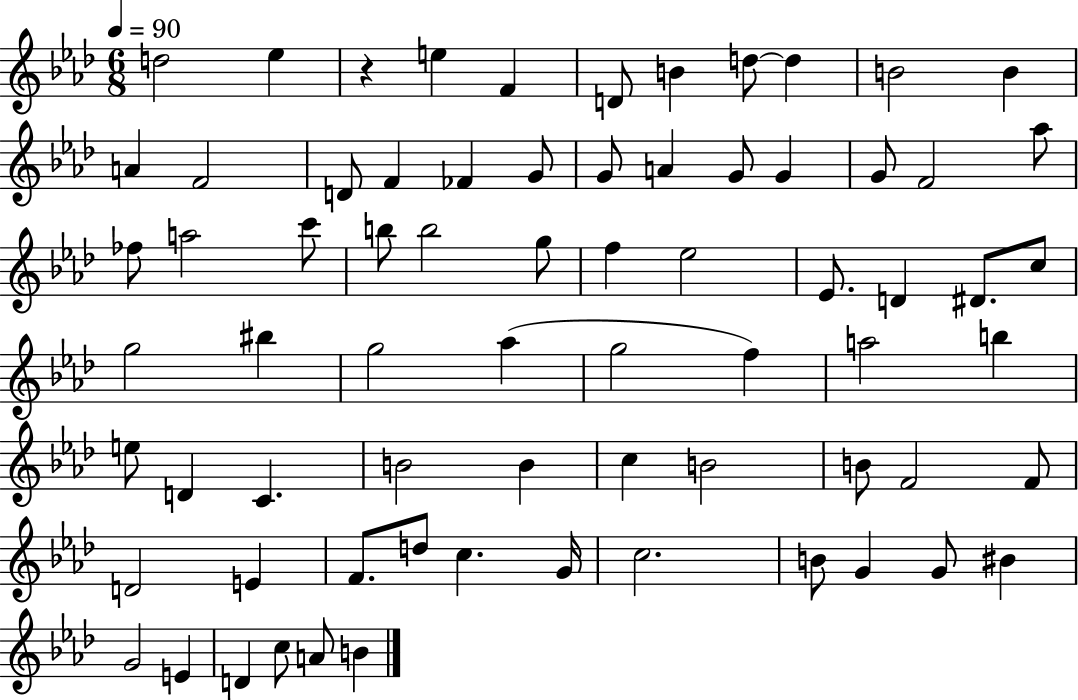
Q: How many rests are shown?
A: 1